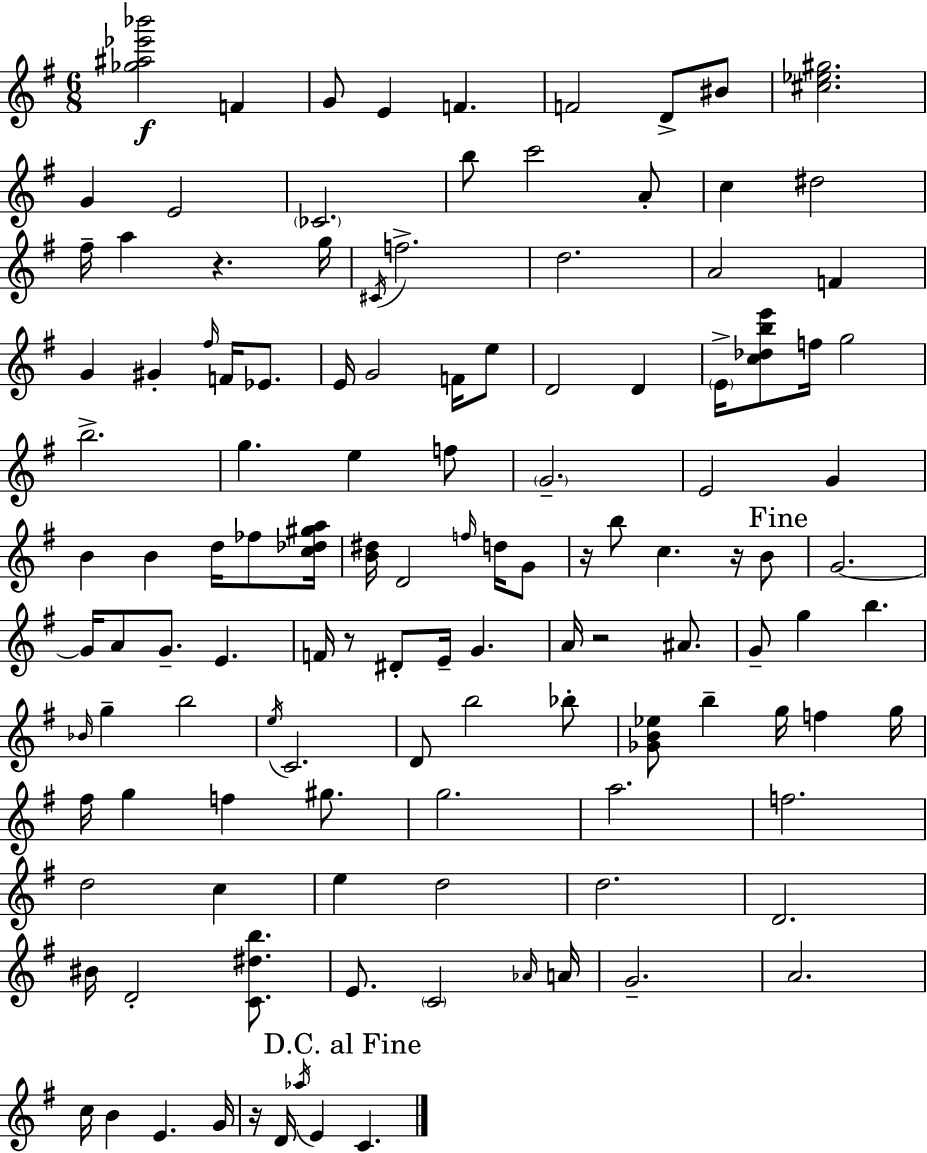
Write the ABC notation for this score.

X:1
T:
M:6/8
L:1/8
K:Em
!f![_g^a_e'_b']4 =F2 | G E2 =F3 | =F4 !accent!D ^B | [^c_e^g]6 |
G2 E4 | _C6 | b c'4 .A | c2 ^d4 |
!tenuto!f/2 a2 z3 g/2 | {/^C/2} !accent!=f6 | d6 | A4 =F2 |
G2 .^G2 {f/2} =F/2 _E3/2 | E/2 G4 =F/2 e | D4 D2 | !accent!E/2 [c_dbe'] =f/2 g4 |
!accent!b6 | g3 e2 =f | !tenuto!G6 | E4 G2 |
B2 B2 d/2 _f [c_d^ga]/2 | [B^d]/2 =D4 {=f/2} =d/2 G | z/2 b c3 z/2 B "^Fine"| G6- |
G/2 A !tenuto!G3/2 E3 | =F/2 z .^D !tenuto!E/2 G3 | A/2 z4 ^A3/2 | !tenuto!G g2 b3 |
{_B/2} !tenuto!g2 =b4 | {/e/2} C6 | D b4 ._b | [_GB_e] !tenuto!b2 =g/2 =f2 =g/2 |
f/2 g2 =f2 ^g3/2 | g6 | a6 | =f6 |
d4 c2 | e2 d4 | d6 | D6 |
^B/2 .D4 [C^d=b]3/2 | E3/2 C4 {_A/2} =A/2 | !tenuto!G6 | A6 |
c/2 B2 E3 G/2 | z/2 D/2 {/_a/2} E2 C3 "^D.C. al Fine"|]